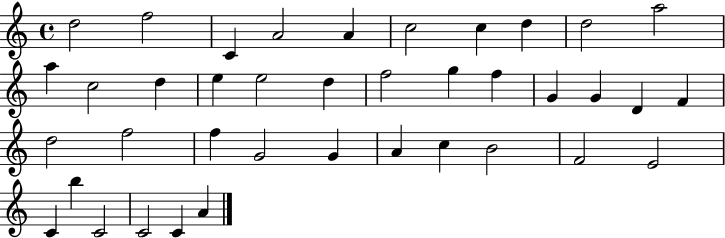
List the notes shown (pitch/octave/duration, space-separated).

D5/h F5/h C4/q A4/h A4/q C5/h C5/q D5/q D5/h A5/h A5/q C5/h D5/q E5/q E5/h D5/q F5/h G5/q F5/q G4/q G4/q D4/q F4/q D5/h F5/h F5/q G4/h G4/q A4/q C5/q B4/h F4/h E4/h C4/q B5/q C4/h C4/h C4/q A4/q